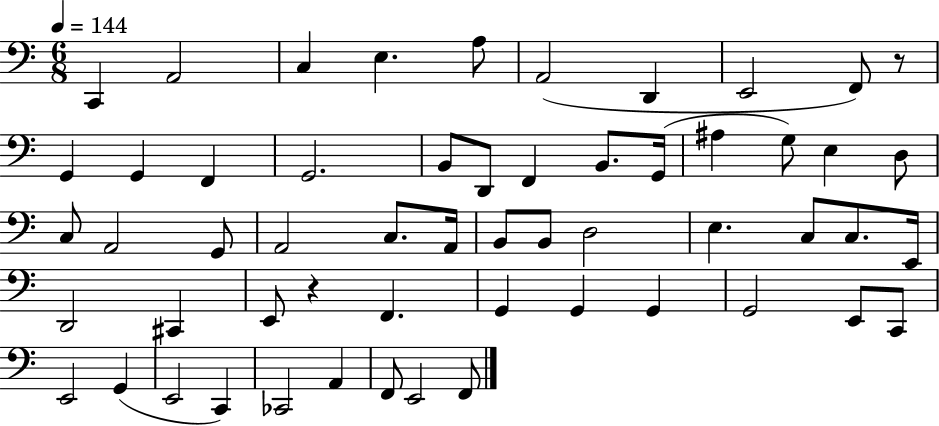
{
  \clef bass
  \numericTimeSignature
  \time 6/8
  \key c \major
  \tempo 4 = 144
  c,4 a,2 | c4 e4. a8 | a,2( d,4 | e,2 f,8) r8 | \break g,4 g,4 f,4 | g,2. | b,8 d,8 f,4 b,8. g,16( | ais4 g8) e4 d8 | \break c8 a,2 g,8 | a,2 c8. a,16 | b,8 b,8 d2 | e4. c8 c8. e,16 | \break d,2 cis,4 | e,8 r4 f,4. | g,4 g,4 g,4 | g,2 e,8 c,8 | \break e,2 g,4( | e,2 c,4) | ces,2 a,4 | f,8 e,2 f,8 | \break \bar "|."
}